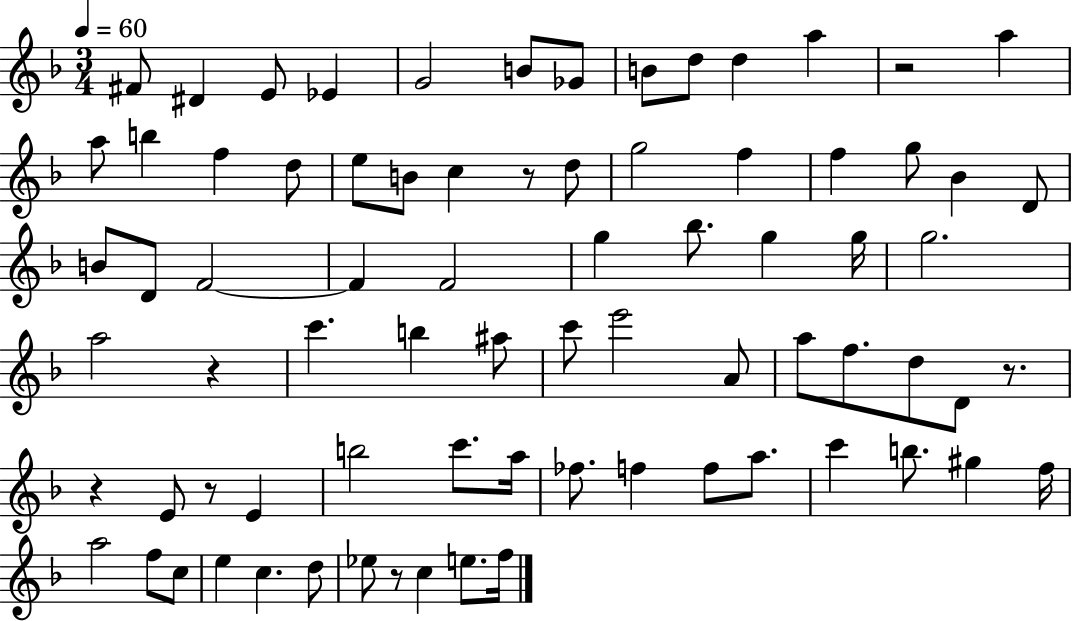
F#4/e D#4/q E4/e Eb4/q G4/h B4/e Gb4/e B4/e D5/e D5/q A5/q R/h A5/q A5/e B5/q F5/q D5/e E5/e B4/e C5/q R/e D5/e G5/h F5/q F5/q G5/e Bb4/q D4/e B4/e D4/e F4/h F4/q F4/h G5/q Bb5/e. G5/q G5/s G5/h. A5/h R/q C6/q. B5/q A#5/e C6/e E6/h A4/e A5/e F5/e. D5/e D4/e R/e. R/q E4/e R/e E4/q B5/h C6/e. A5/s Fb5/e. F5/q F5/e A5/e. C6/q B5/e. G#5/q F5/s A5/h F5/e C5/e E5/q C5/q. D5/e Eb5/e R/e C5/q E5/e. F5/s